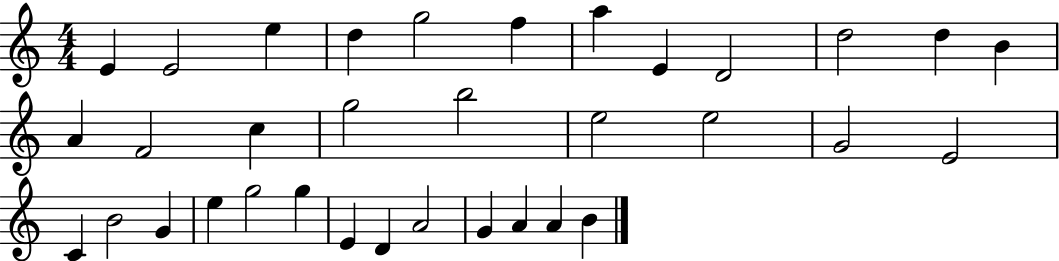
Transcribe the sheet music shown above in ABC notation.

X:1
T:
M:4/4
L:1/8
K:C
E2 E4 e2 | d2 g4 f2 | a2 E2 D4 | d4 d2 B2 |
A2 F4 c2 | g4 b4 | e4 e4 | G4 E4 |
C2 B4 G2 | e2 g4 g2 | E2 D2 A4 | G2 A2 A2 B2 |]